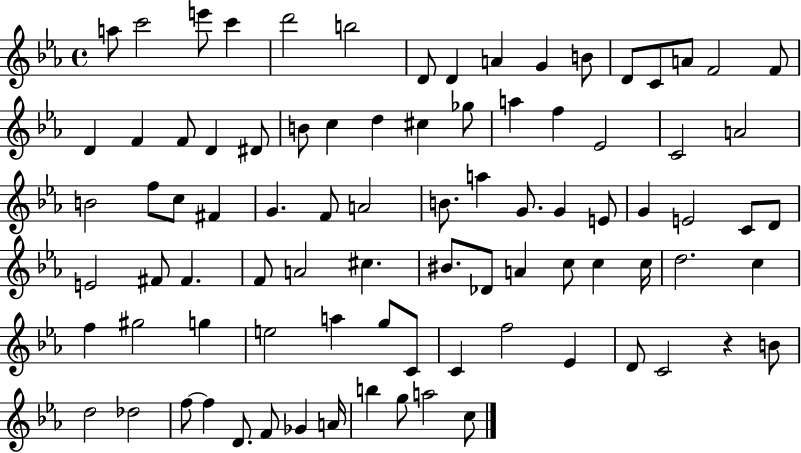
X:1
T:
M:C
L:1/8
K:Eb
=a c'4 =e' c'2 | d'4 =b4 | D D2 =A2 G2 =B | D C =A F4 F |
D2 F2 F D2 ^D | =B c2 d2 ^c2 _g | =a2 f2 E4 | C4 =A4 |
=B4 f c ^F2 | G3 F =A4 | =B3/2 =a2 G3/2 G2 =E | G2 =E4 C D |
=E4 ^F ^F3 | F =A4 ^c3 | ^B3/2 _D =A2 c c2 c/2 | d6 c2 |
f2 ^g4 =g2 | =e4 =a2 g C | C2 f4 E2 | D C4 z2 =B |
d4 _d4 | f- f2 D3/2 F _G2 =A/2 | =b2 g =a4 c |]